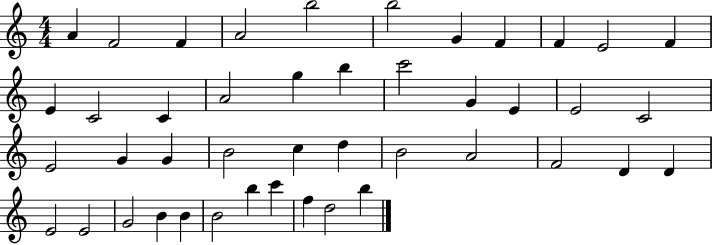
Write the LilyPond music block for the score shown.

{
  \clef treble
  \numericTimeSignature
  \time 4/4
  \key c \major
  a'4 f'2 f'4 | a'2 b''2 | b''2 g'4 f'4 | f'4 e'2 f'4 | \break e'4 c'2 c'4 | a'2 g''4 b''4 | c'''2 g'4 e'4 | e'2 c'2 | \break e'2 g'4 g'4 | b'2 c''4 d''4 | b'2 a'2 | f'2 d'4 d'4 | \break e'2 e'2 | g'2 b'4 b'4 | b'2 b''4 c'''4 | f''4 d''2 b''4 | \break \bar "|."
}